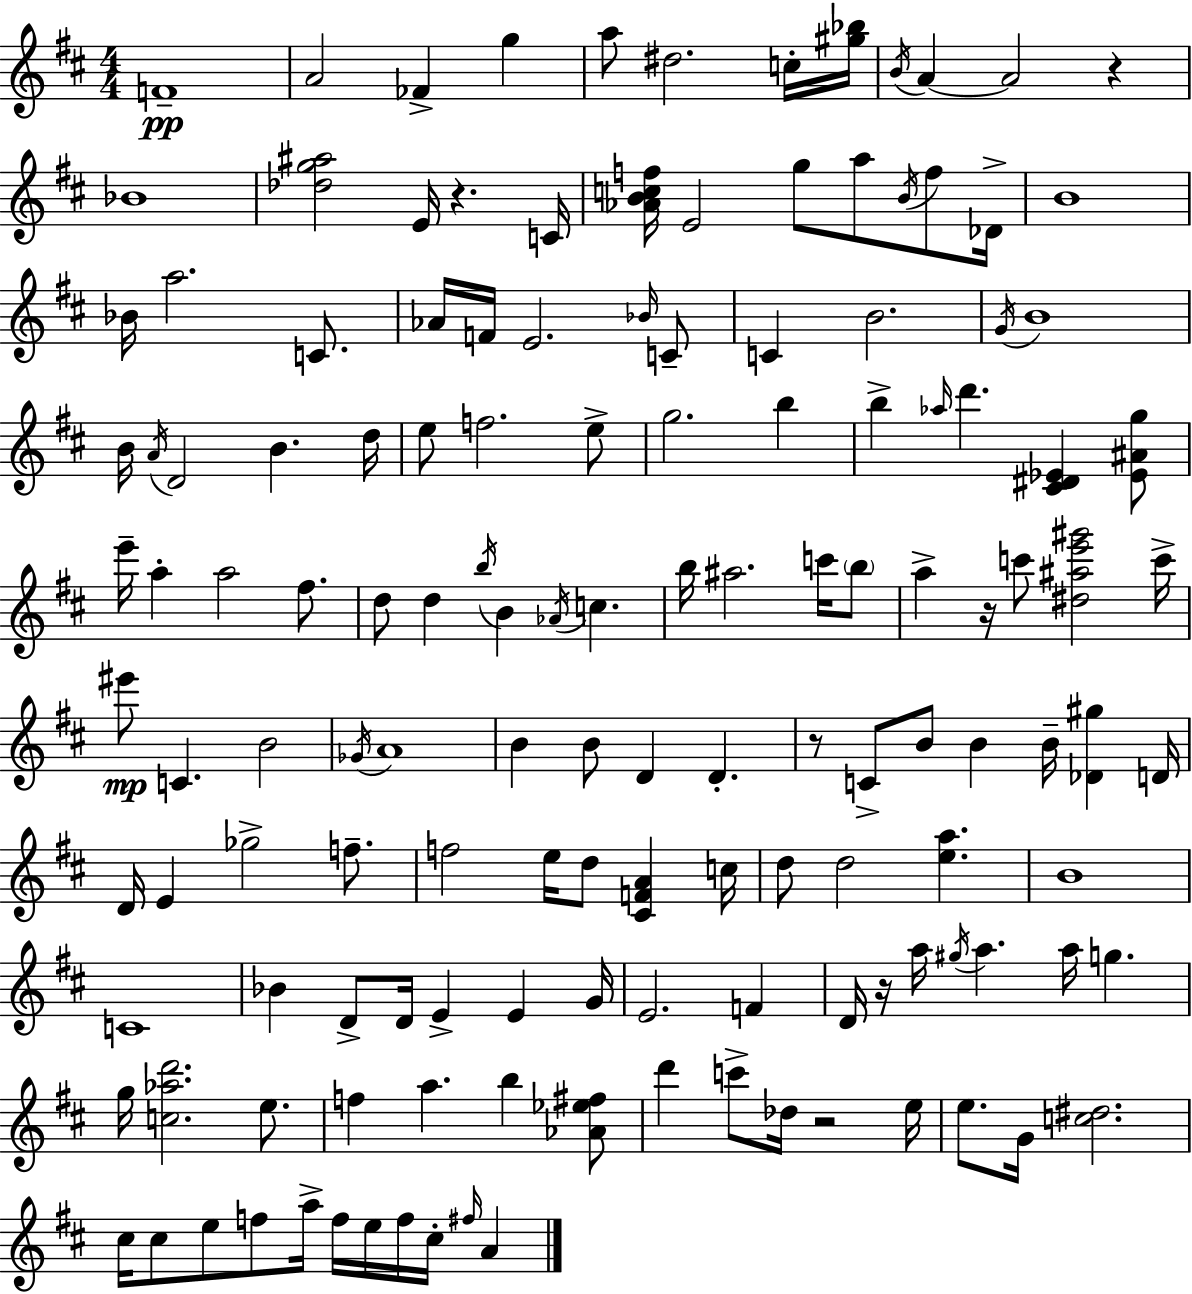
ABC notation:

X:1
T:
M:4/4
L:1/8
K:D
!pp!!tenuto!=F8 | A4 !accent!_F2 g2 | a ^d6 .=c/2 [^g_b]/2 | {/B/2} A2- A4 z2 |
_B8 | [_dg^a]4 E/2 z3 =C/2 | [_AB=c=f]/2 E4 g =a {/B/2} =f !accent!_D/2 | B8 |
_B/2 a6 =C3/2 | _A/2 =F/2 E6 {_B/2} !tenuto!=C | =C2 B6 | {/G/2} B8 |
B/2 {/A/2} D4 B3 d/2 | e =f6 !accent!e | g6 b2 | !accent!b2 {_a/2} d'3 [C^D_E]2 [_E^Ag] |
!tenuto!e'/2 .a2 a4 f3/2 | d d2 {/b/2} B2 {/_A/2} =c3 | b/2 ^a6 =c'/2 b | !accent!a2 z/2 =c' [^d^ae'^g']4 !accent!=c'/2 |
!mp!^e' =C3 B4 | {/_G/2} A8 | B2 B D2 .D3 | z !accent!=C B B2 !tenuto!B/2 [_D^g]2 =D/2 |
D/2 E2 !accent!_g4 !tenuto!=f3/2 | =f4 e/2 d [C=FA]2 =c/2 | d d4 [ea]3 | B8 |
=C8 | _B2 !accent!D D/2 !accent!E2 E2 G/2 | E6 =F2 | D/2 z/2 a/2 {/^g/2} a3 a/2 =g3 |
g/2 [=c_ad']6 e3/2 | =f2 a3 b2 [_A_e^f] | d'2 !accent!=c' _d/2 z4 e/2 | e3/2 G/2 [=c^d]6 |
c/2 c e =f !accent!a/2 =f/2 e/2 =f/2 .c/2 {^f/2} A2 |]